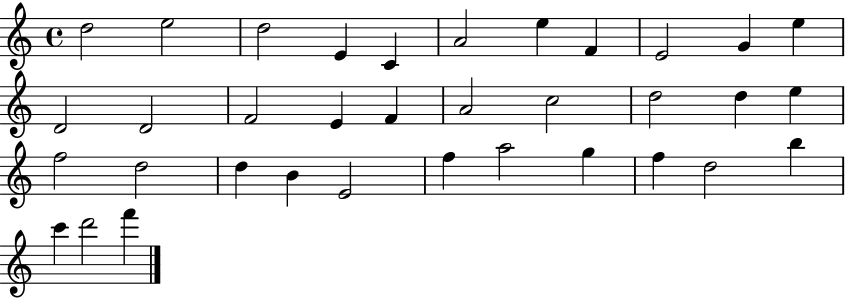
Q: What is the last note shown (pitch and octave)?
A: F6